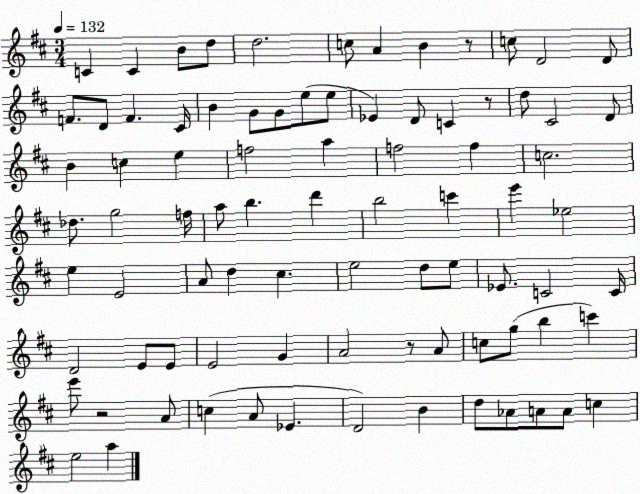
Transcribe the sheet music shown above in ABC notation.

X:1
T:
M:3/4
L:1/8
Q:1/4=132
K:D
=C2 =C2 B d | d6 | =c A2 B2 z | =c D4 D |
=F3/2 D =F3 C/2 | B2 G G (e e | _E2) D =C2 z | d C4 D |
B2 =c2 e2 | =f4 a2 | =f4 =f2 | =c6 |
_d3/2 g4 =f/2 | a b3 d'2 | b4 =c'2 | e'2 _e4 |
e2 E4 | A d2 c3 | e4 d e | _E3/2 =C4 =C/2 |
D4 E E | E4 G2 | A4 z A | =c (g b2 =c'2) |
e' z4 A | (=c2 A _E3 | D4) B2 | d _A =A =A =c2 |
e4 a2 |]